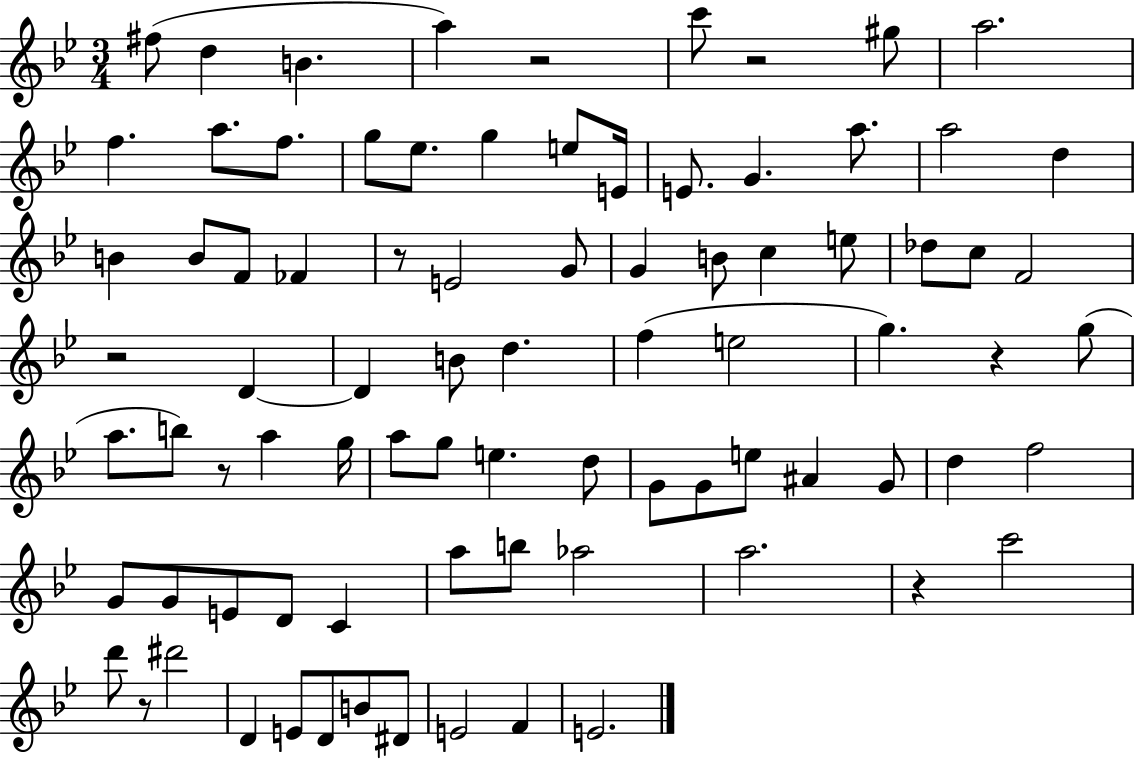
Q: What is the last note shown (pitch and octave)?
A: E4